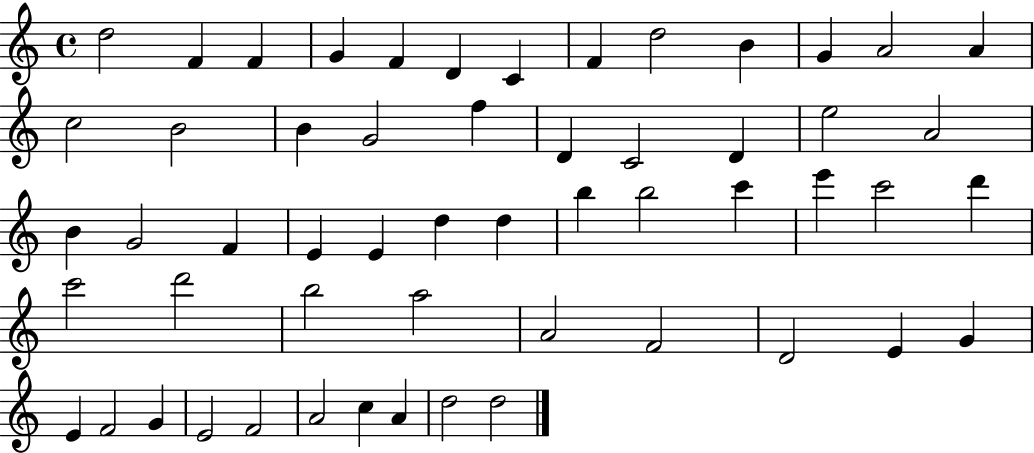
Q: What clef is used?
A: treble